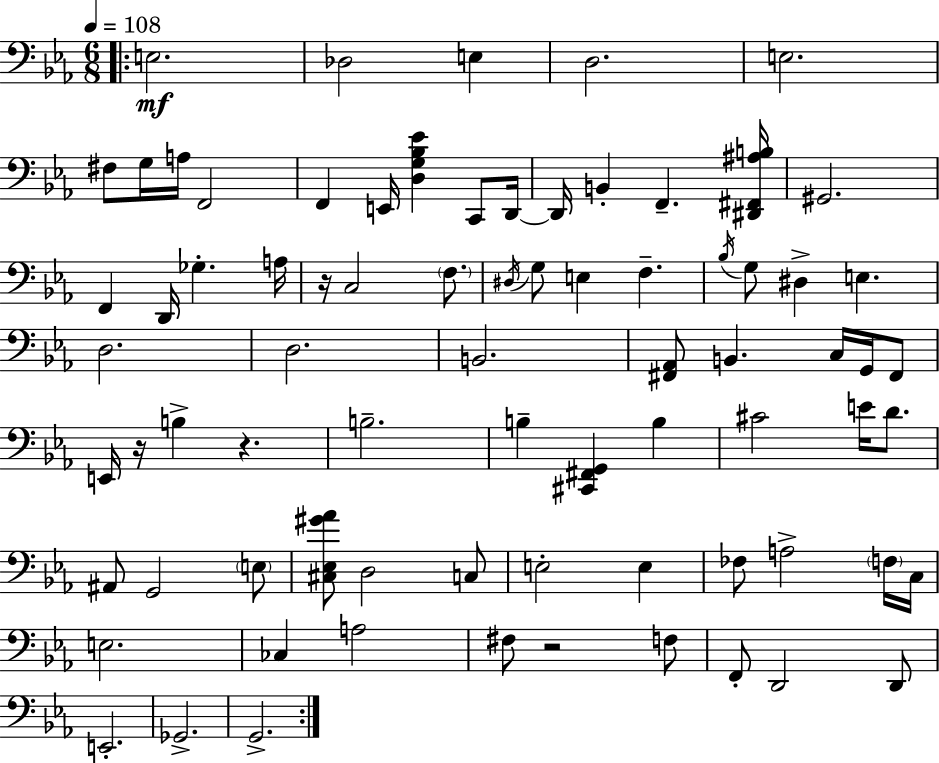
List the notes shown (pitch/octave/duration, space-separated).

E3/h. Db3/h E3/q D3/h. E3/h. F#3/e G3/s A3/s F2/h F2/q E2/s [D3,G3,Bb3,Eb4]/q C2/e D2/s D2/s B2/q F2/q. [D#2,F#2,A#3,B3]/s G#2/h. F2/q D2/s Gb3/q. A3/s R/s C3/h F3/e. {D#3/s} G3/e E3/q F3/q. {Bb3/s} G3/e D#3/q E3/q. D3/h. D3/h. B2/h. [F#2,Ab2]/e B2/q. C3/s G2/s F#2/e E2/s R/s B3/q R/q. B3/h. B3/q [C#2,F#2,G2]/q B3/q C#4/h E4/s D4/e. A#2/e G2/h E3/e [C#3,Eb3,G#4,Ab4]/e D3/h C3/e E3/h E3/q Fb3/e A3/h F3/s C3/s E3/h. Cb3/q A3/h F#3/e R/h F3/e F2/e D2/h D2/e E2/h. Gb2/h. G2/h.